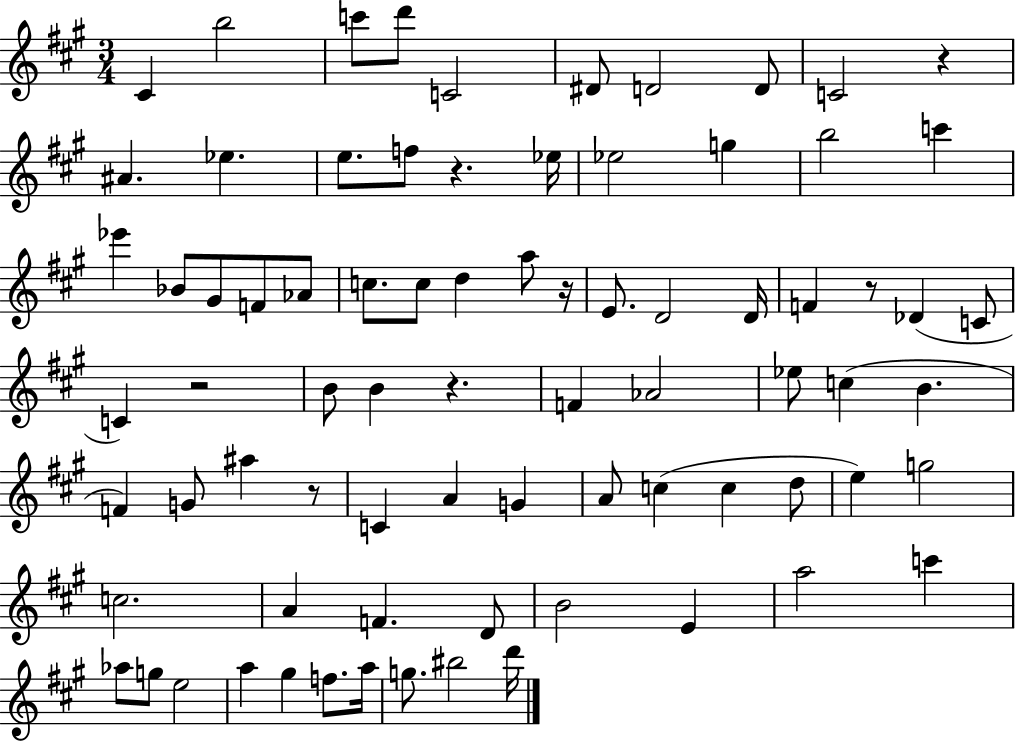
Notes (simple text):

C#4/q B5/h C6/e D6/e C4/h D#4/e D4/h D4/e C4/h R/q A#4/q. Eb5/q. E5/e. F5/e R/q. Eb5/s Eb5/h G5/q B5/h C6/q Eb6/q Bb4/e G#4/e F4/e Ab4/e C5/e. C5/e D5/q A5/e R/s E4/e. D4/h D4/s F4/q R/e Db4/q C4/e C4/q R/h B4/e B4/q R/q. F4/q Ab4/h Eb5/e C5/q B4/q. F4/q G4/e A#5/q R/e C4/q A4/q G4/q A4/e C5/q C5/q D5/e E5/q G5/h C5/h. A4/q F4/q. D4/e B4/h E4/q A5/h C6/q Ab5/e G5/e E5/h A5/q G#5/q F5/e. A5/s G5/e. B#5/h D6/s